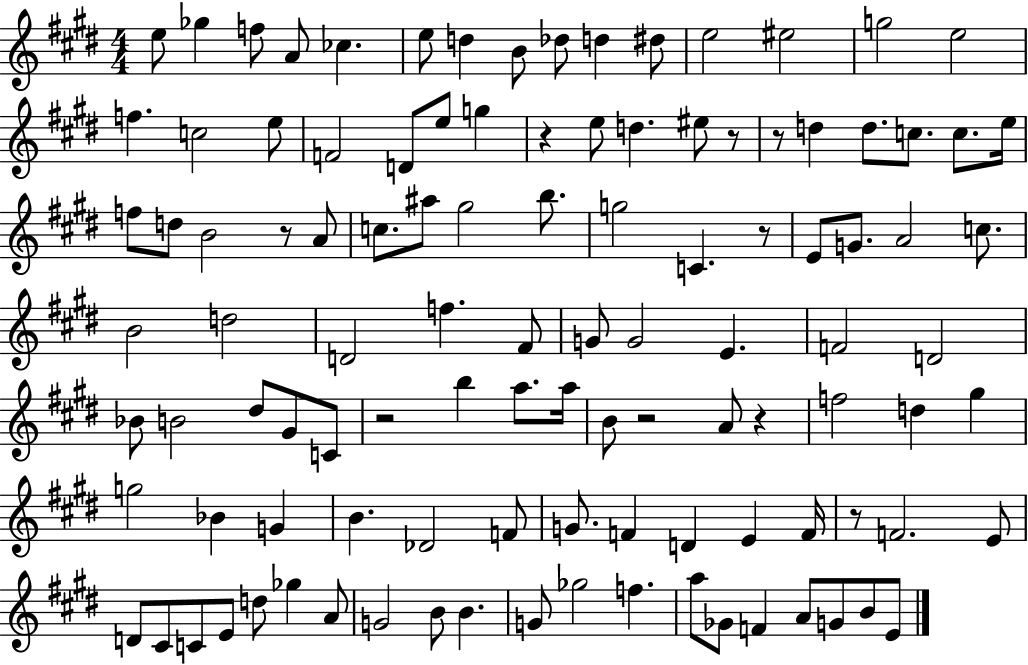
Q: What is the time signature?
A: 4/4